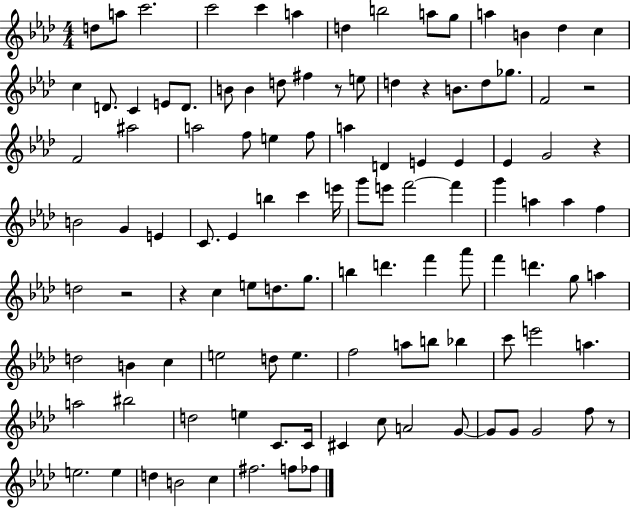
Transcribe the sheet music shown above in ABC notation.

X:1
T:
M:4/4
L:1/8
K:Ab
=d =a c'6 | c'4 c'2 =a2 | =d2 =b4 =a g | =a2 =B2 d2 c2 |
c2 =D3/2 C2 =E =D3/2 | =B =B2 =d ^f2 z =e | =d2 z2 =B3/2 =d _g3/2 | F4 z4 |
F4 ^a4 | =a4 f =e2 f | =a2 =D2 =E2 =E2 | E2 G4 z2 |
=B4 G2 =E2 | C3/2 E2 =b2 c'2 =e'/2 | g' =e' f'4- f'2 | g'2 =a2 =a2 f2 |
=d4 z4 | z2 c2 =e =d3/2 g3/2 | =b2 =d'3 f'2 a' | f'2 =d'3 g =a2 |
=d4 =B2 c2 | =e4 =d =e3 | f4 =a =b _b2 | c' =e'4 =a3 |
=a4 ^b4 | =d4 =e2 C3/2 C/2 | ^C2 =c =A4 G- | G G G4 f z |
=e6 =e2 | =d2 =B4 c2 | ^f6 =f _f |]